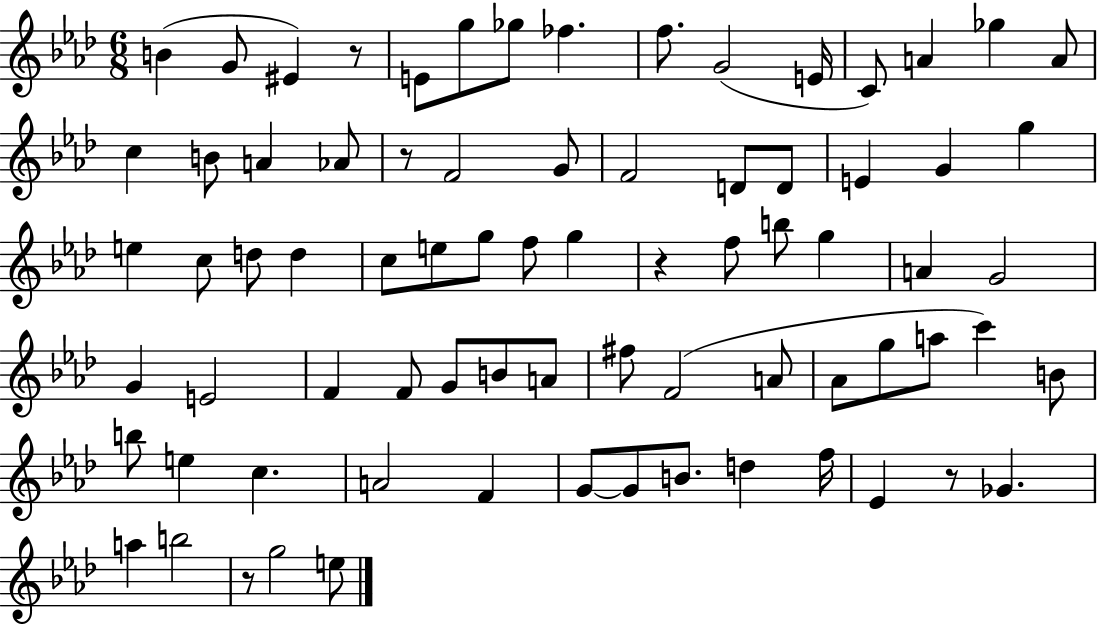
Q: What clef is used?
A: treble